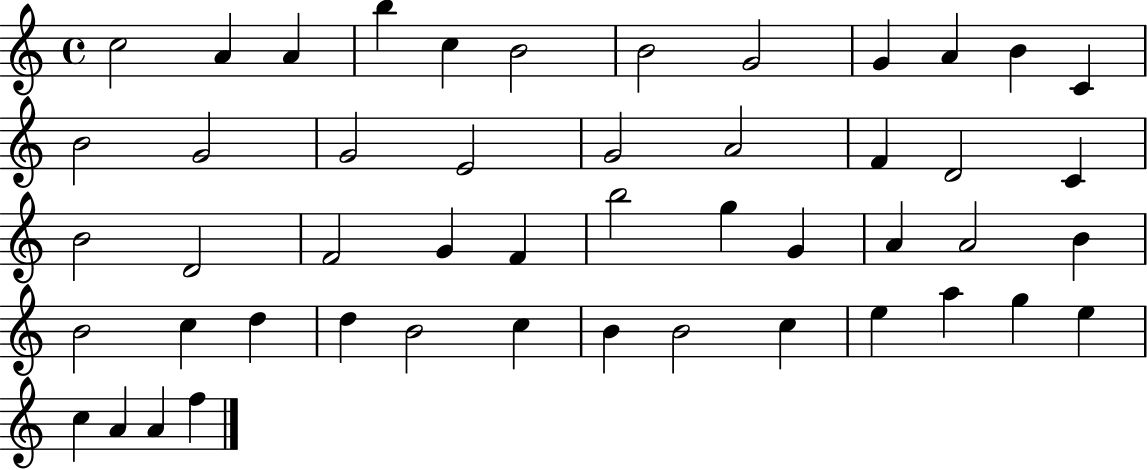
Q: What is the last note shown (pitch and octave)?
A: F5